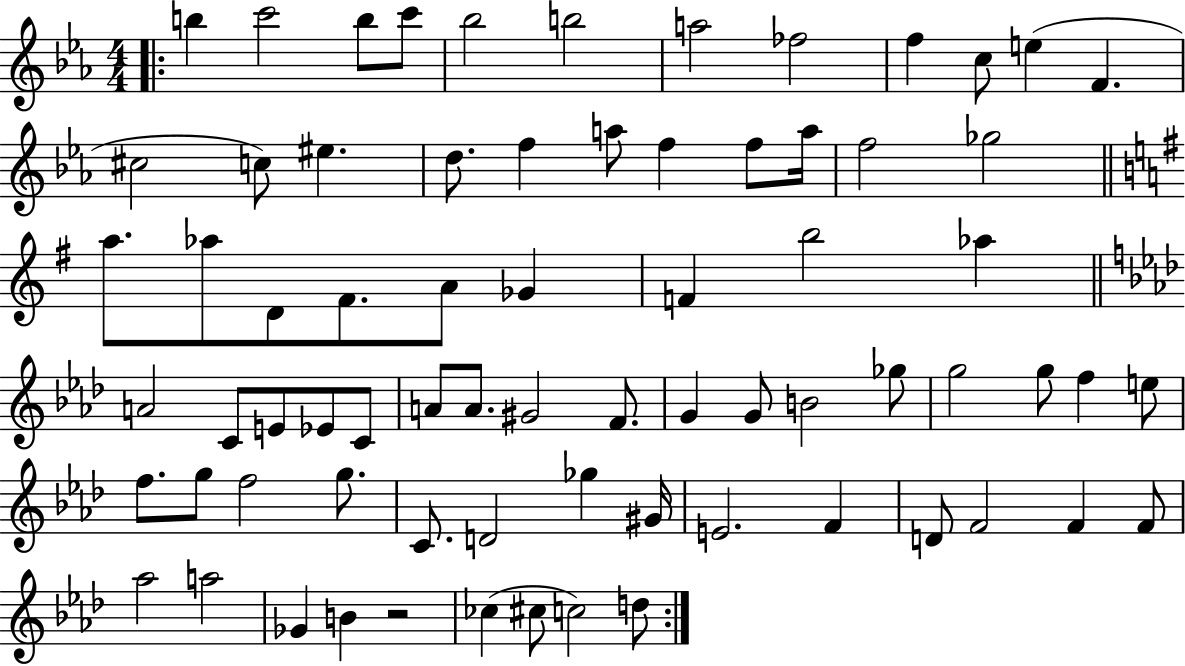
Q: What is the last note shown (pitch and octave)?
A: D5